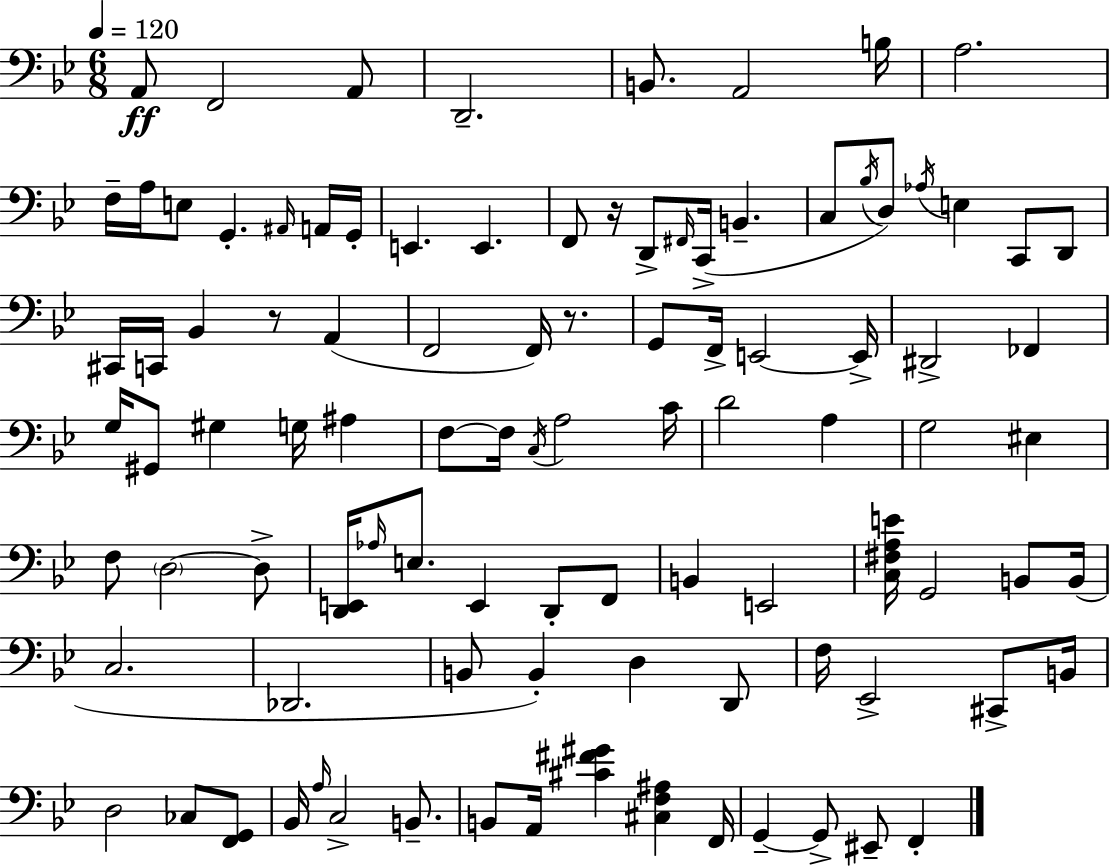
{
  \clef bass
  \numericTimeSignature
  \time 6/8
  \key bes \major
  \tempo 4 = 120
  a,8\ff f,2 a,8 | d,2.-- | b,8. a,2 b16 | a2. | \break f16-- a16 e8 g,4.-. \grace { ais,16 } a,16 g,16-. | e,4. e,4. | f,8 r16 d,8-> \grace { fis,16 }( c,16-> b,4.-- | c8 \acciaccatura { bes16 } d8) \acciaccatura { aes16 } e4 c,8 d,8 | \break cis,16 c,16 bes,4 r8 a,4( | f,2 f,16) r8. | g,8 f,16-> e,2~ e,16-> | dis,2-> fes,4 | \break g16 gis,8 gis4 g16 ais4 | f8~ f16 \acciaccatura { c16 } a2 c'16 | d'2 a4 | g2 eis4 | \break f8 \parenthesize d2~ d8-> | <d, e,>16 \grace { aes16 } e8. e,4 d,8-. f,8 | b,4 e,2 | <c fis a e'>16 g,2 b,8 b,16( | \break c2. | des,2. | b,8 b,4-.) d4 d,8 | f16 ees,2-> cis,8-> b,16 | \break d2 ces8 <f, g,>8 | bes,16 \grace { a16 } c2-> b,8.-- | b,8 a,16 <cis' fis' gis'>4 <cis f ais>4 f,16 | g,4--~ g,8-> eis,8-- f,4-. | \break \bar "|."
}